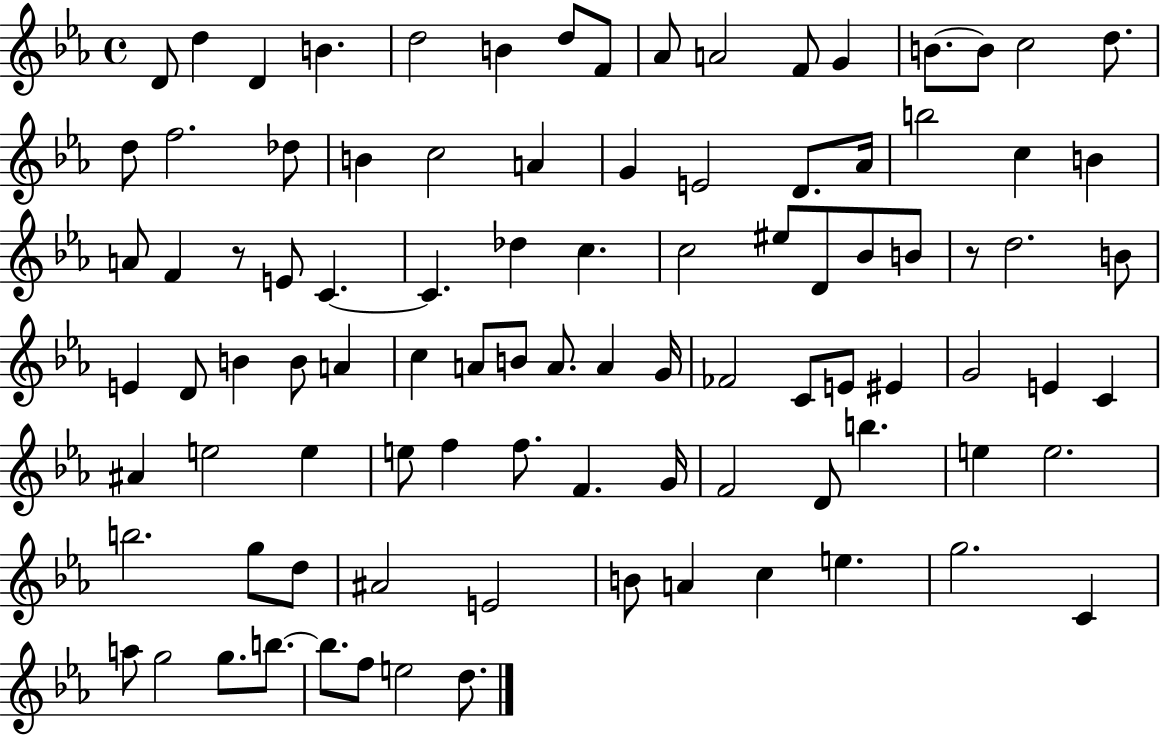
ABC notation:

X:1
T:
M:C
L:1/8
K:Eb
D d2 D2 =B3 | d4 =B2 d F | A =A4 F G2 | =B3/2- =B c4 d3/2 |
d f6 _d | =B2 c4 =A2 | G2 =E4 D3/2 A/2 | =b4 c2 =B2 |
=A F2 z =E C3- | C3 _d2 c3 | c4 ^e D B =B | z d6 =B |
=E2 D =B2 =B =A2 | c2 =A =B =A3/2 =A2 G/2 | _F4 C =E ^E2 | G4 =E2 C2 |
^A2 =e4 =e2 | =e f2 f3/2 F3 G/2 | F4 D =b3 | =e2 =e6 |
=b6 g d | ^A4 =E4 | =B =A2 c2 =e3 | g6 C2 |
=a g4 g3/2 =b3/2- | =b3/2 f =e4 d3/2 |]